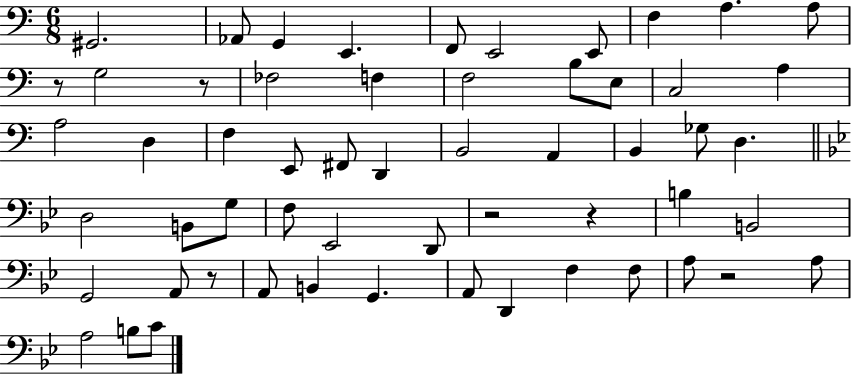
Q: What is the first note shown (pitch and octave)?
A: G#2